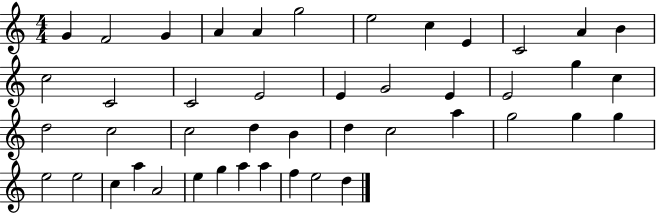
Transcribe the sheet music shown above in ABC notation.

X:1
T:
M:4/4
L:1/8
K:C
G2 F4 G2 | A2 A2 g4 | e4 c2 E2 | C4 A2 B2 |
c4 C4 | C4 E4 | E2 G4 E2 | E4 g2 c2 |
d4 c4 | c4 d2 B2 | d2 c4 a2 | g4 g2 g2 |
e4 e4 | c2 a2 A4 | e2 g2 a2 a2 | f2 e4 d2 |]